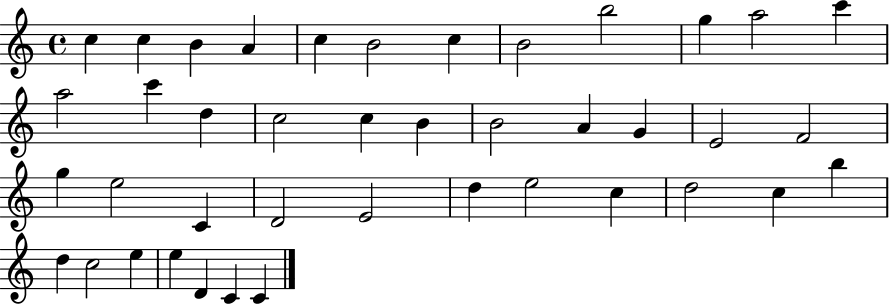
C5/q C5/q B4/q A4/q C5/q B4/h C5/q B4/h B5/h G5/q A5/h C6/q A5/h C6/q D5/q C5/h C5/q B4/q B4/h A4/q G4/q E4/h F4/h G5/q E5/h C4/q D4/h E4/h D5/q E5/h C5/q D5/h C5/q B5/q D5/q C5/h E5/q E5/q D4/q C4/q C4/q